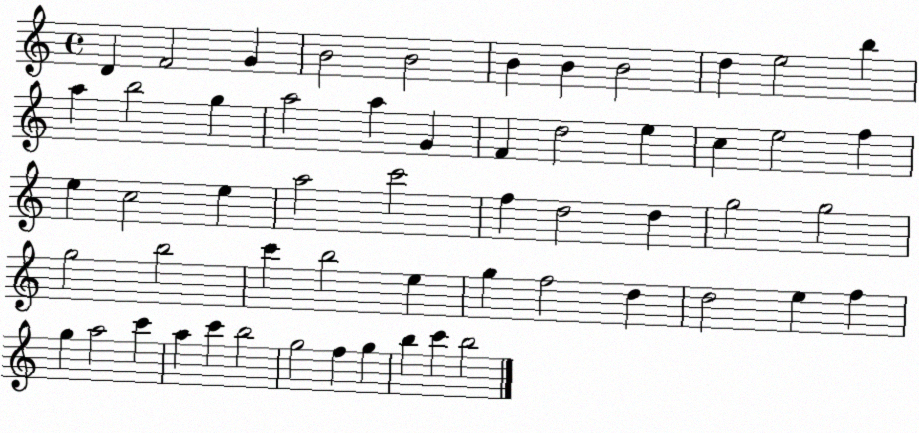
X:1
T:
M:C
L:1/8
K:C
D2 F4 G2 | B4 B4 | B2 B2 B4 | d2 e4 b2 |
a2 b4 g2 | a4 a2 G2 | F2 d4 e2 | c2 e4 f2 |
e2 c4 e2 | a4 c'4 | f2 d4 d2 | g4 g4 |
g4 b4 | c'2 b4 e2 | g2 f4 d2 | d4 e2 f2 |
g2 a4 c'2 | a2 c'2 b4 | g4 f2 g2 | b2 c'2 b4 |]